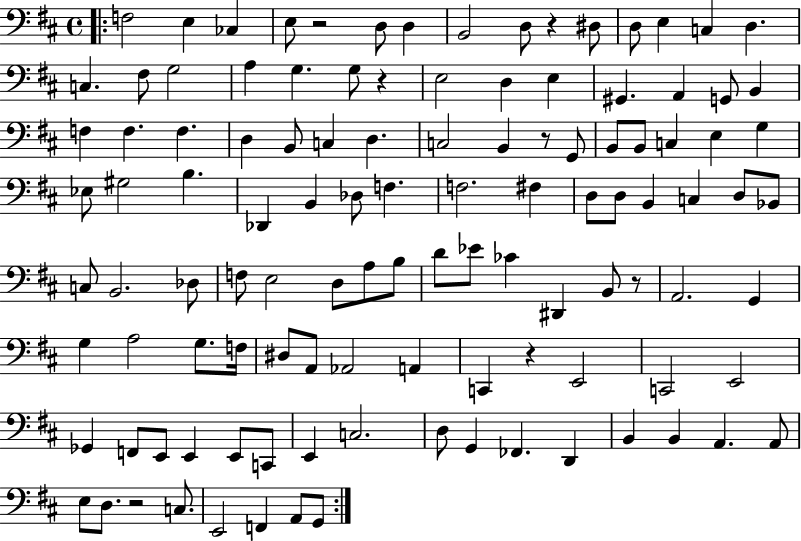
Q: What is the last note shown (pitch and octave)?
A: G2